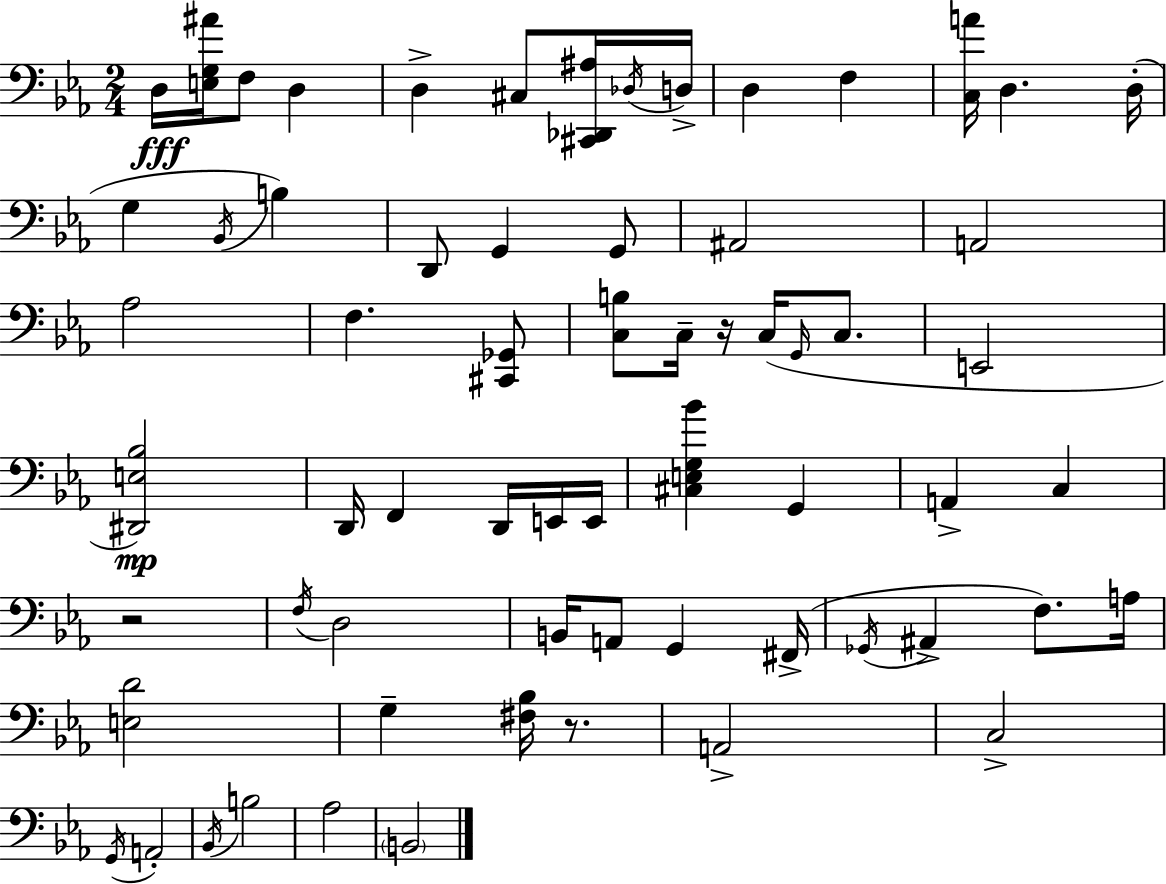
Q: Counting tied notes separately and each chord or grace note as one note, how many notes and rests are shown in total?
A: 65